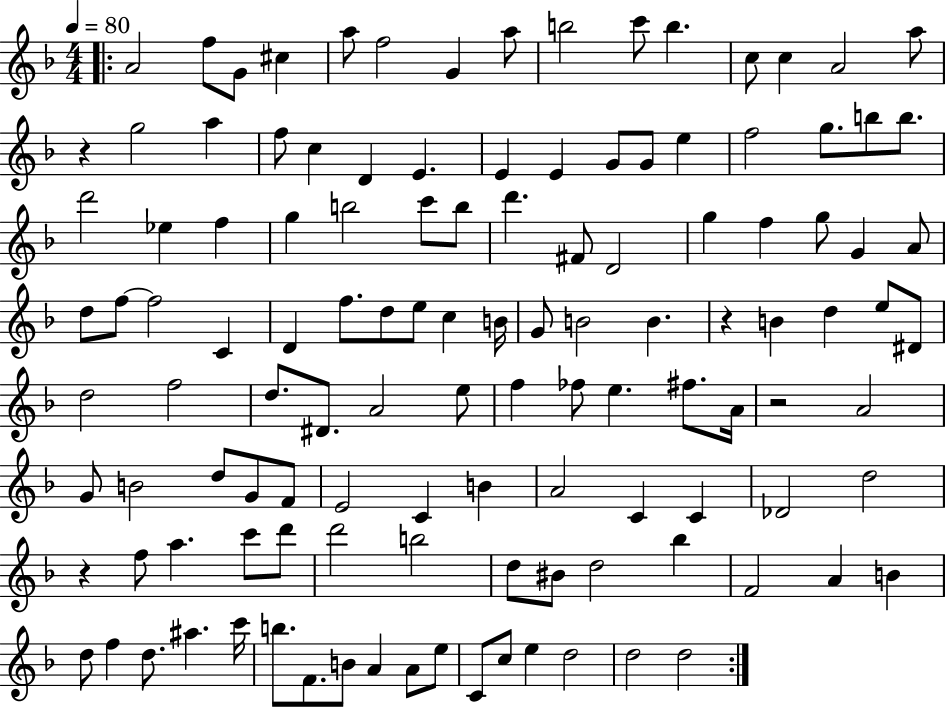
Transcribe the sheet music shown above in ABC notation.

X:1
T:
M:4/4
L:1/8
Q:1/4=80
K:F
|: A4 f G ^c2 | a f4 G2 a | =b4 c' =b3 | c c2 A4 a |
z2 g4 a2 | f c2 D2 E3 | E2 E2 G G e2 | f4 g3/2 =b =b3/2 |
d'4 _e2 f2 | g2 =b4 c' =b | d'3 ^F D4 | g2 f2 g G2 A |
d f- f4 C2 | D2 f3/2 d e c2 =B/2 | G =B4 =B3 | z2 =B2 d2 e ^D |
d4 f4 | d3/2 ^D3/2 A4 e | f2 _f e3 ^f3/2 A/2 | z4 A4 |
G =B4 d G F | E4 C2 =B2 | A4 C2 C2 | _D4 =d4 |
z2 f a3 c' d' | d'4 =b4 | d ^B d4 _b2 | F4 A2 =B2 |
d f2 d3/2 ^a3 c'/2 | =b3/2 F3/2 =B A2 A e | C c e2 d4 | d4 d4 :|